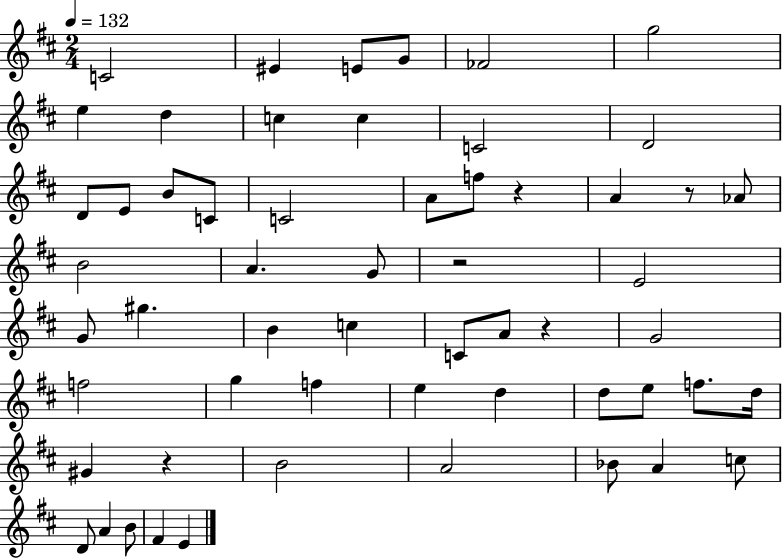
{
  \clef treble
  \numericTimeSignature
  \time 2/4
  \key d \major
  \tempo 4 = 132
  c'2 | eis'4 e'8 g'8 | fes'2 | g''2 | \break e''4 d''4 | c''4 c''4 | c'2 | d'2 | \break d'8 e'8 b'8 c'8 | c'2 | a'8 f''8 r4 | a'4 r8 aes'8 | \break b'2 | a'4. g'8 | r2 | e'2 | \break g'8 gis''4. | b'4 c''4 | c'8 a'8 r4 | g'2 | \break f''2 | g''4 f''4 | e''4 d''4 | d''8 e''8 f''8. d''16 | \break gis'4 r4 | b'2 | a'2 | bes'8 a'4 c''8 | \break d'8 a'4 b'8 | fis'4 e'4 | \bar "|."
}